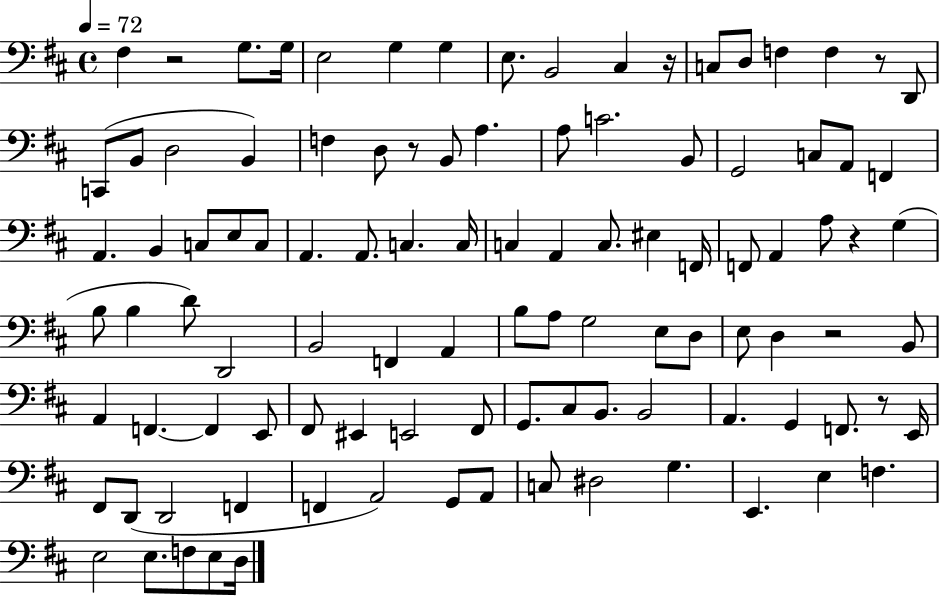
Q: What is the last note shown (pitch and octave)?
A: D3